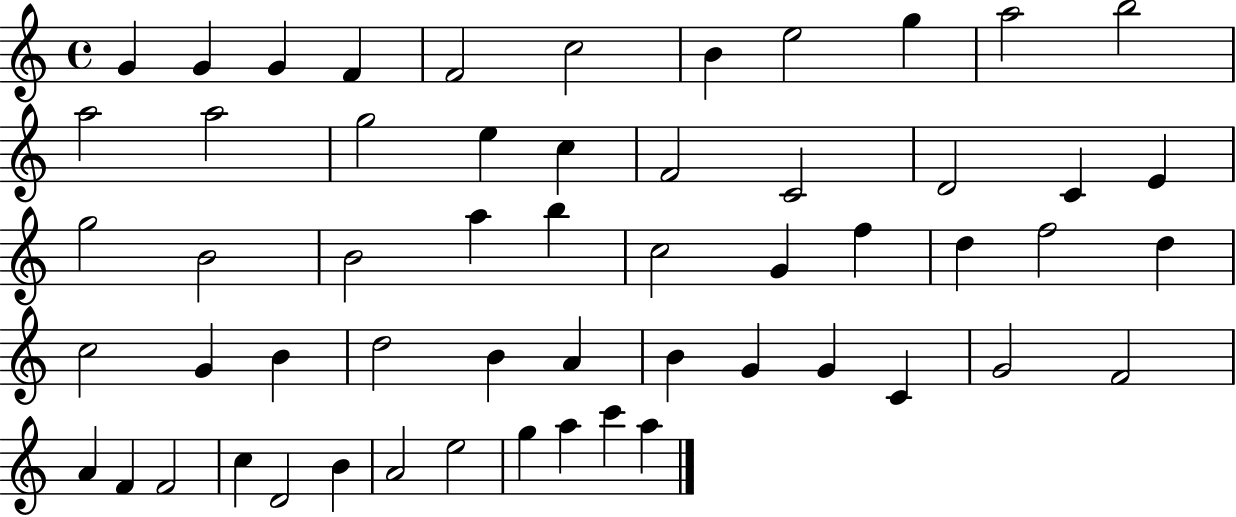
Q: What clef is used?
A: treble